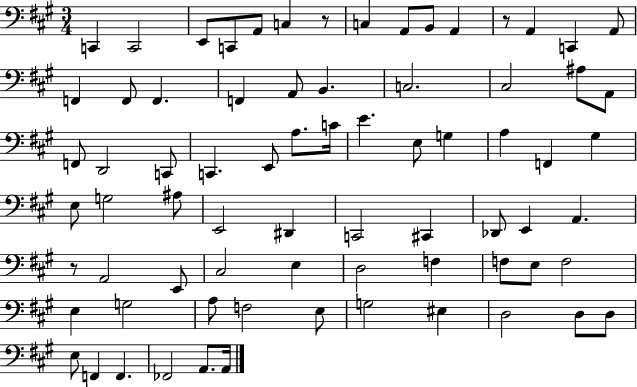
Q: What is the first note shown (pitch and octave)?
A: C2